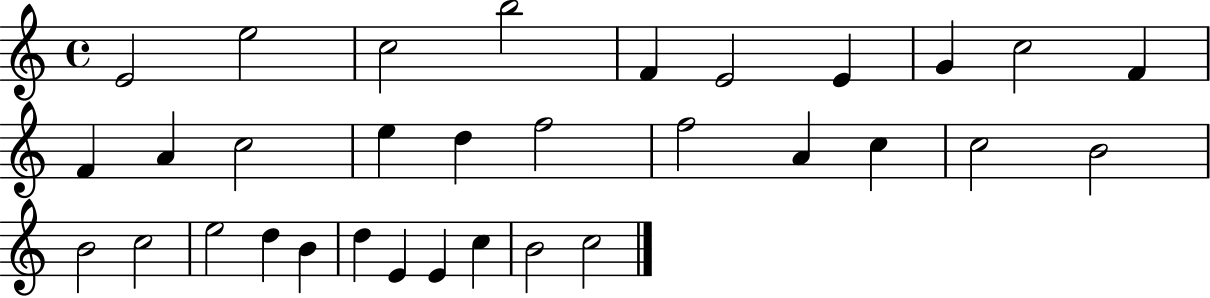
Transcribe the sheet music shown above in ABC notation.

X:1
T:
M:C
L:1/8
K:C
E4 e4 | c4 b4 | F2 E4 E2 | G2 c4 F2 |
F2 A2 c4 | e2 d2 f4 | f4 A2 c2 | c4 B4 |
B4 c4 | e4 d2 B2 | d2 E2 E2 c2 | B4 c4 |]